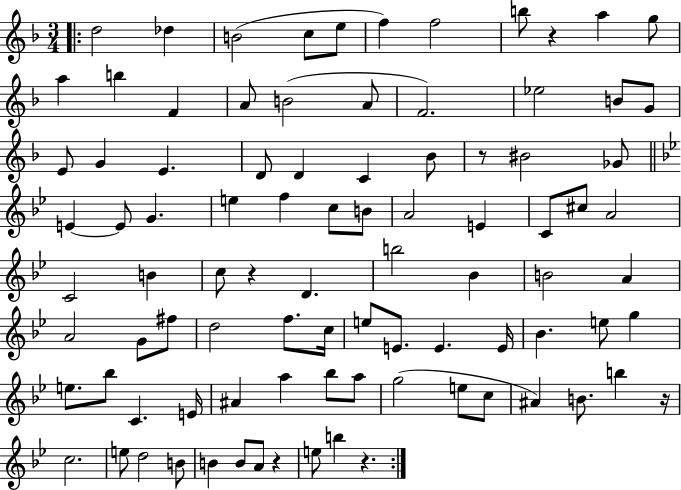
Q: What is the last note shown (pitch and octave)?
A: B5